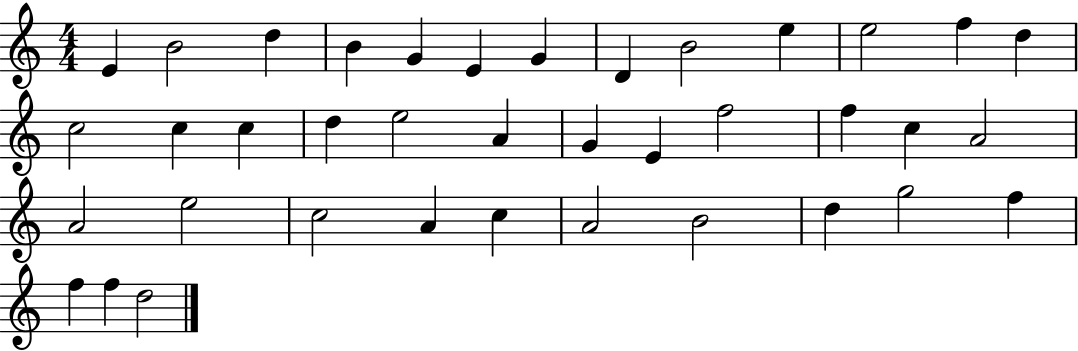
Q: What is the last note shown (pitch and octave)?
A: D5